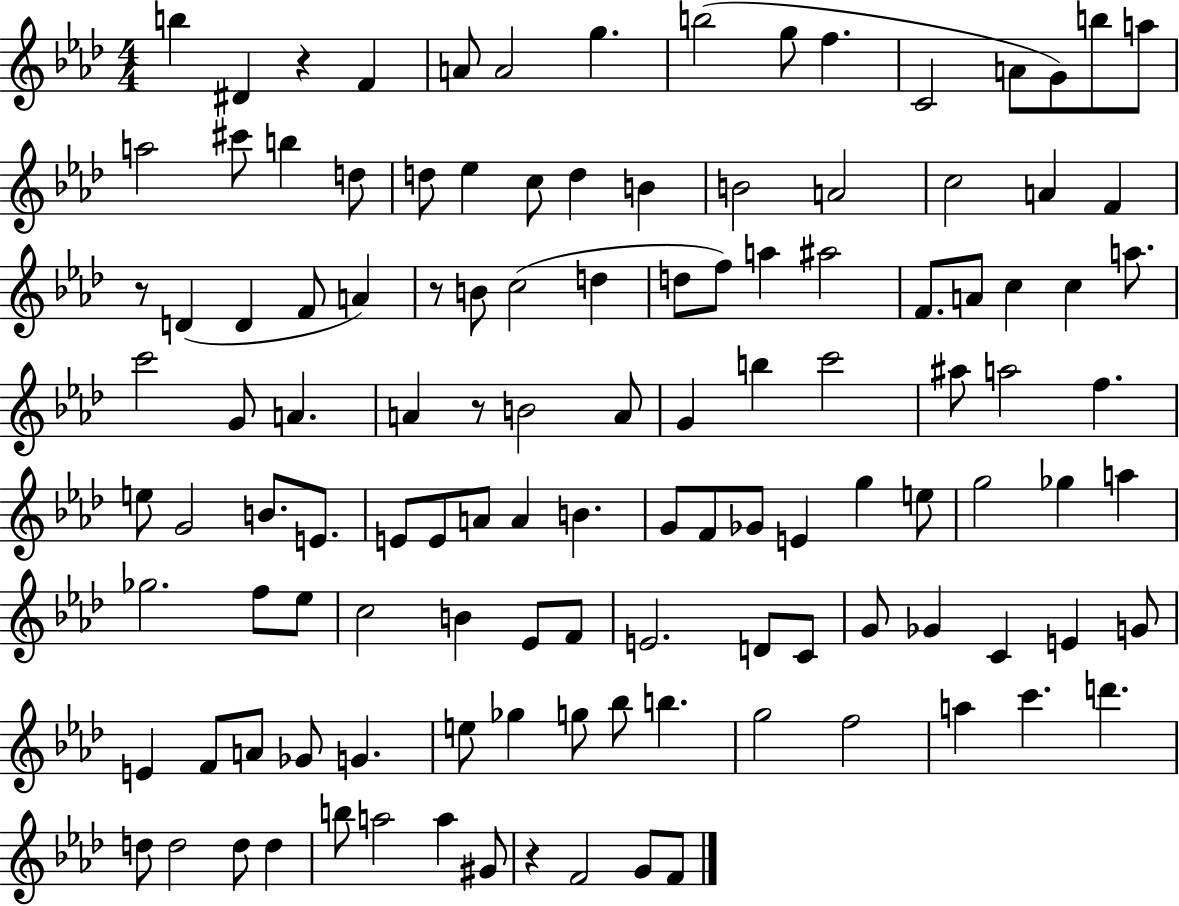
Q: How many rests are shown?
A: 5